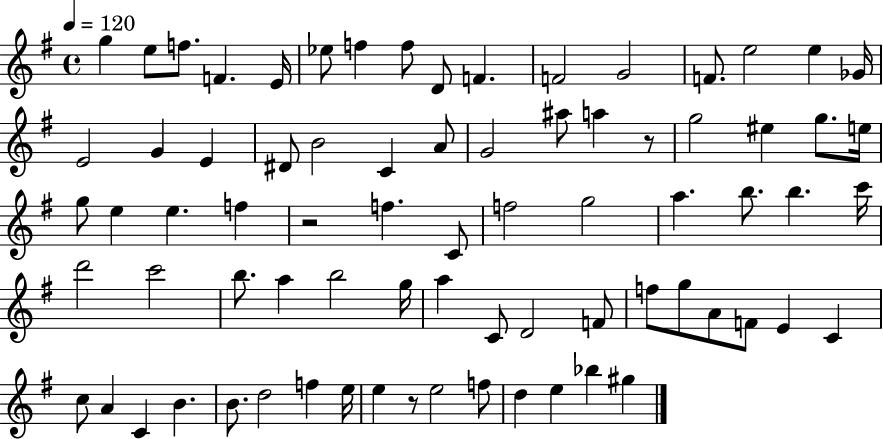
X:1
T:
M:C
L:1/8
Q:1/4=120
K:G
g2 e =f3/2 =F3 E/2 | _e =f2 =f D =F3 | =F4 G4 | =F3/2 e4 e2 _G/2 |
E4 G2 E2 | ^D B4 C2 A | G4 ^a =a2 z | g4 ^e2 g3/2 =e/2 |
g e2 e3 =f2 | z4 =f3 C | =f4 g4 | a3 b3/2 b3 c'/2 |
d'4 c'4 | b3/2 a2 b4 g/2 | a2 C D4 =F | =f g A =F E2 C2 |
c A2 C2 B3 | B3/2 d4 =f2 e/2 | e2 z e4 =f | d2 e2 _b2 ^g2 |]